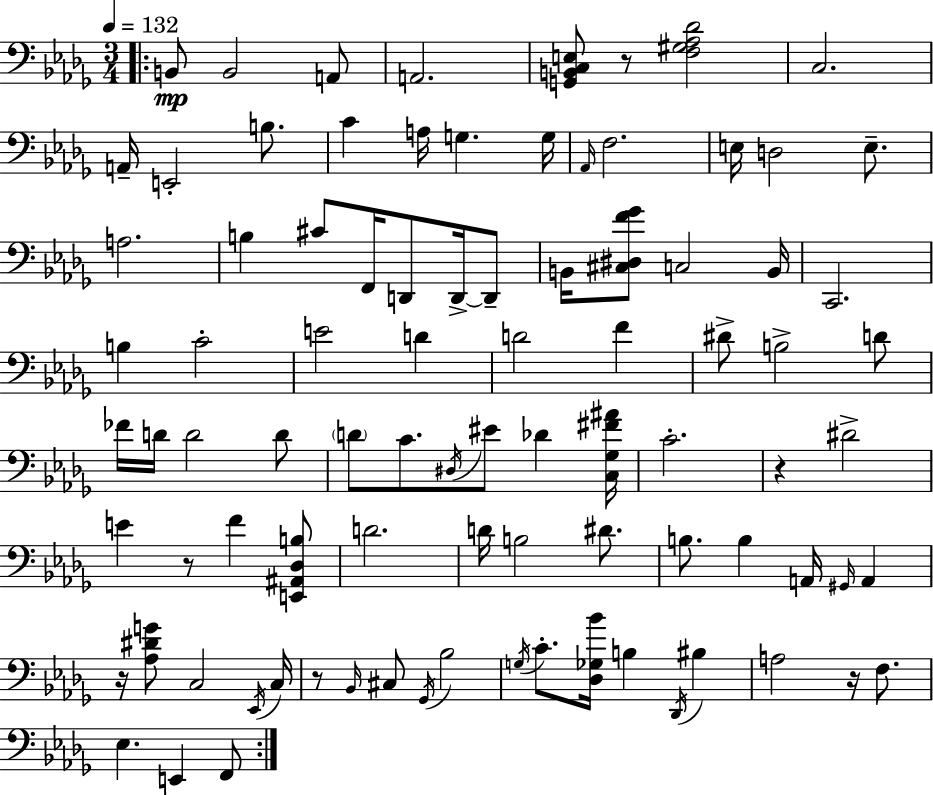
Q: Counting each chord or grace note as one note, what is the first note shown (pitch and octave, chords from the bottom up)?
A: B2